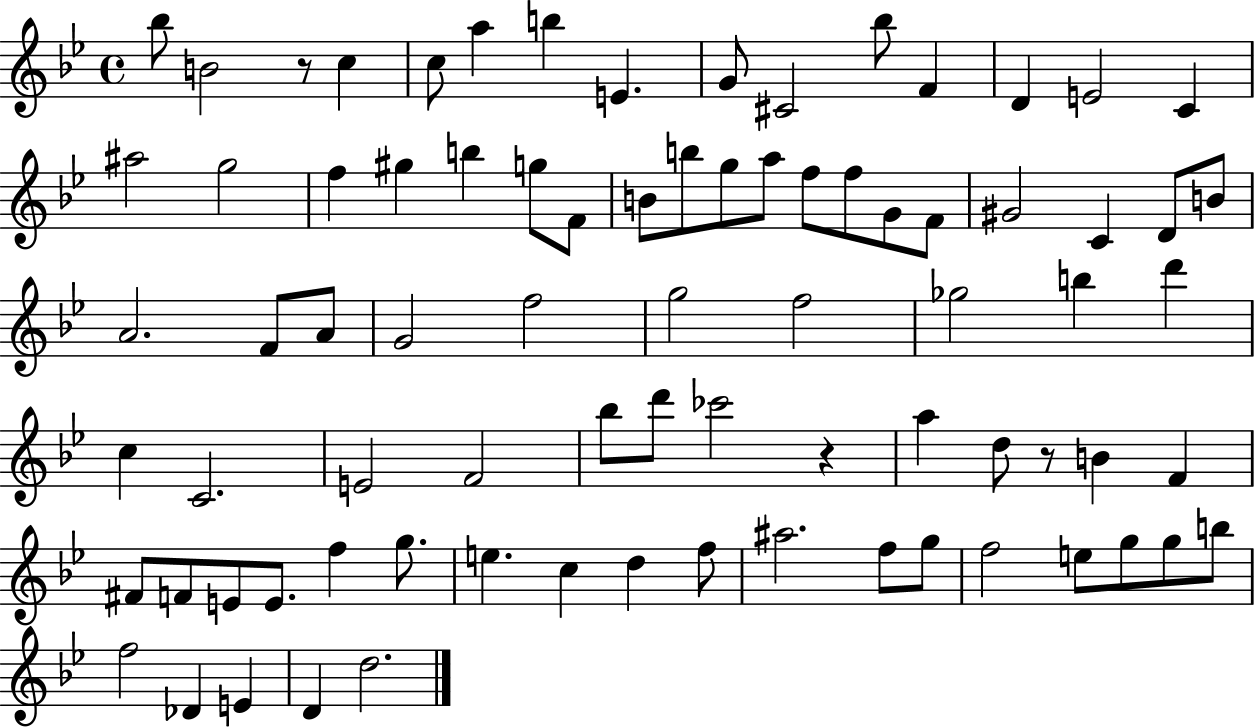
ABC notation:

X:1
T:
M:C
L:1/8
K:Bb
b =B4 z c2 | c a2 =b2 =E3 | G ^C4 b F2 | D2 =E4 C2 |
^a4 g4 | f2 ^g2 =b2 =g F | =B =b g a f f G F | ^G4 C2 D =B |
A6 F A | G4 f4 | g4 f4 | _g4 =b2 d'2 |
c2 C6 | =E4 F4 | b d' _c'4 z2 | a2 d z =B2 F2 |
^F =F =E =E3/2 =f2 g3/2 | =e3 c2 d2 f | ^a6 f g | f4 =e g g =b |
f4 _D2 =E2 | D2 d6 |]